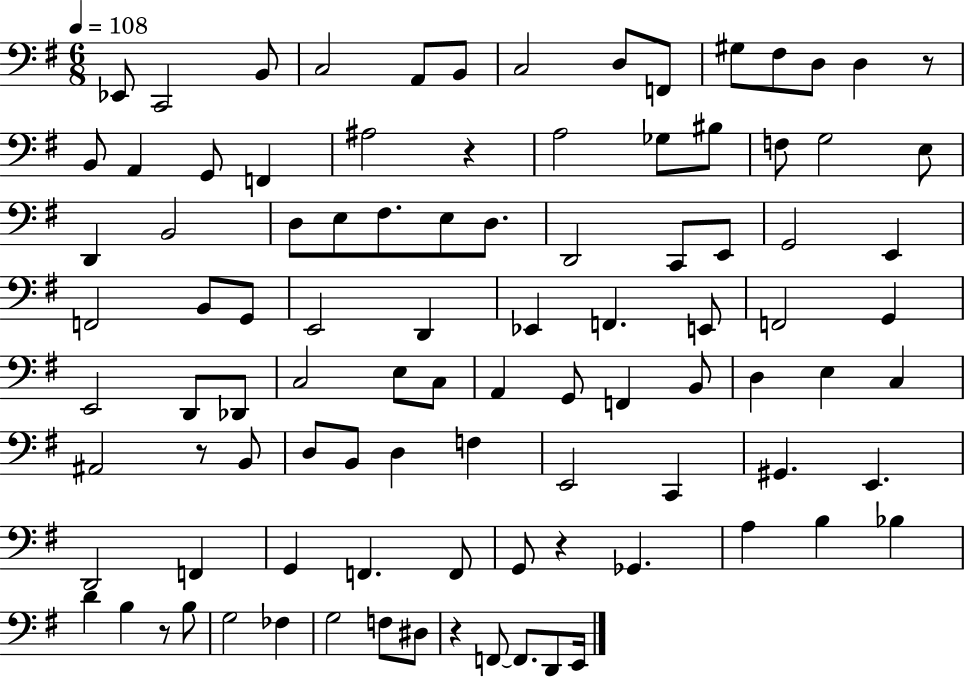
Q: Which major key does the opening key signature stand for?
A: G major